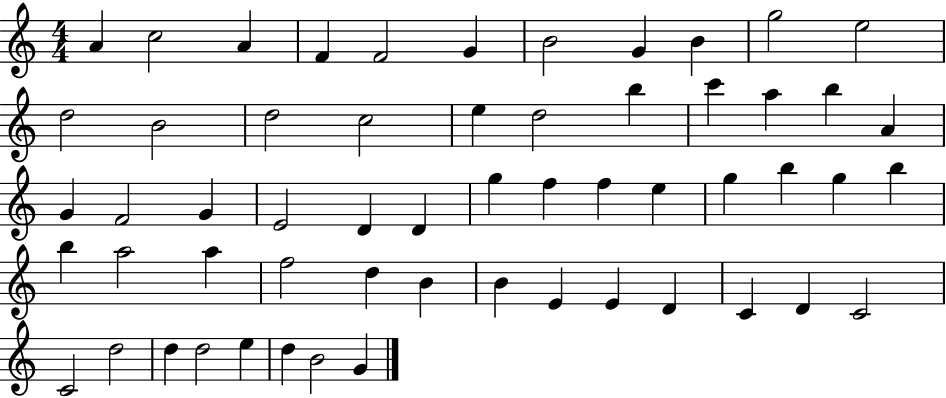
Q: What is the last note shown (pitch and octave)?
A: G4